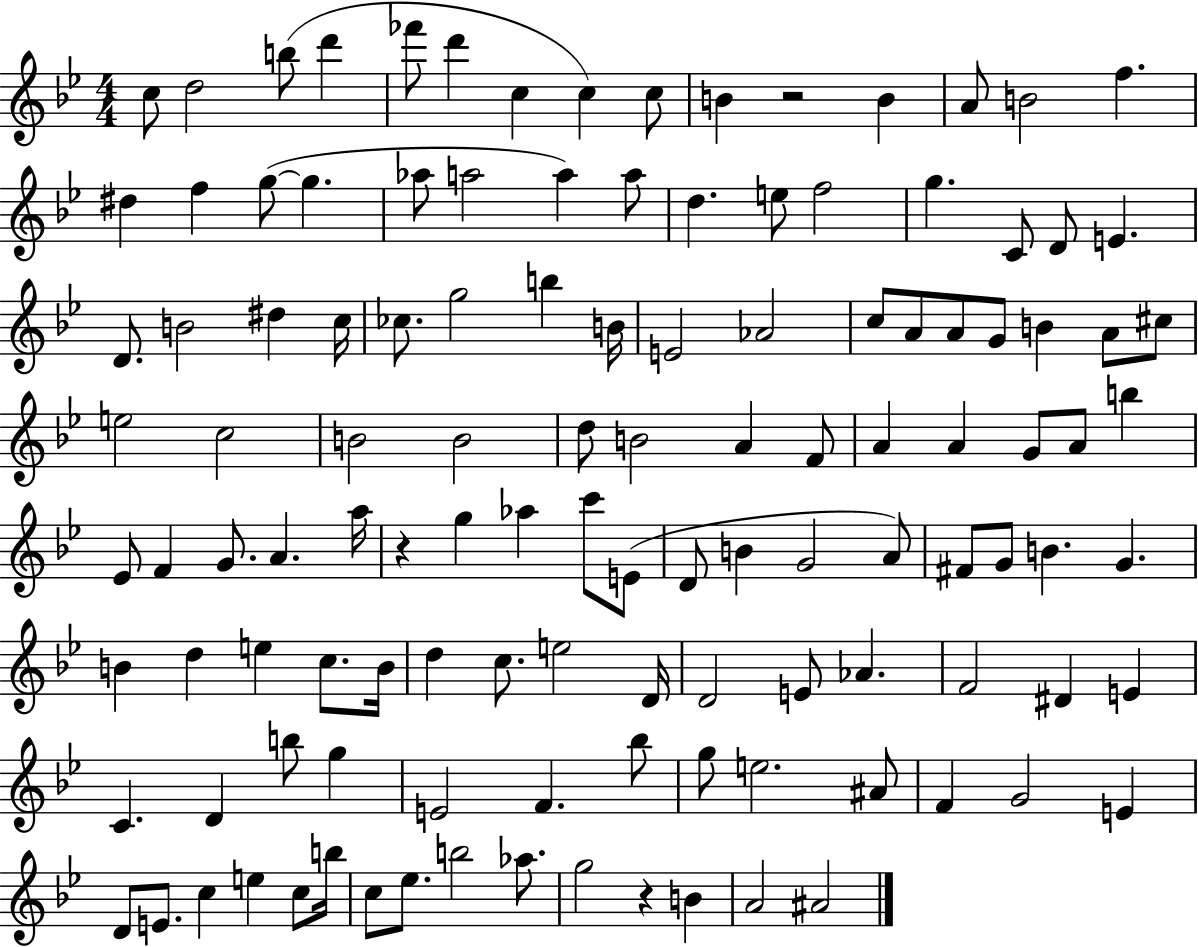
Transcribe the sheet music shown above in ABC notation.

X:1
T:
M:4/4
L:1/8
K:Bb
c d4 (=b d'2 | _f' d'2 c2 c2) c | =B2 z4 =B2 | A =B4 f3 |
^d2 f2 (g- g3 | _a =a4 =a2) =a | d3 =e f4 | g3 C D =E3 |
D3/2 =B4 ^d2 c/2 | _c3/2 g4 =b2 =B/2 | =E4 _A4 | c A A G =B2 A ^c |
=e4 c4 | =B4 =B4 | d =B4 A2 F | A2 A2 G A =b2 |
E F2 G3/2 A3 a/2 | z2 g2 _a2 c' (=E | D =B2 G4 A) | ^F G =B3 G3 |
=B2 d2 =e2 c3/2 =B/2 | d2 c3/2 =e4 D/2 | D4 =E _A3 | F4 ^D2 =E2 |
C3 D2 =b g2 | =E4 F3 b | g =e6 ^A | F2 G4 =E2 |
D =E3/2 c2 =e2 c =b/2 | c e3/2 =b4 _a3/2 | g4 z2 =B2 | A4 ^A4 |]